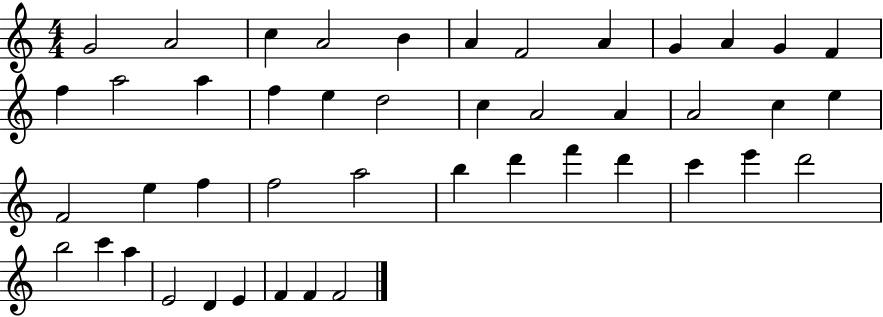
X:1
T:
M:4/4
L:1/8
K:C
G4 A4 | c2 A4 B2 | A2 F4 A2 | G2 A2 G2 F2 |
f2 a4 a2 | f2 e2 d4 | c2 A4 A2 | A4 c2 e2 |
F4 e2 f2 | f4 a4 | b2 d'2 f'2 d'2 | c'2 e'2 d'4 |
b4 c'2 a2 | E4 D2 E2 | F2 F2 F4 |]